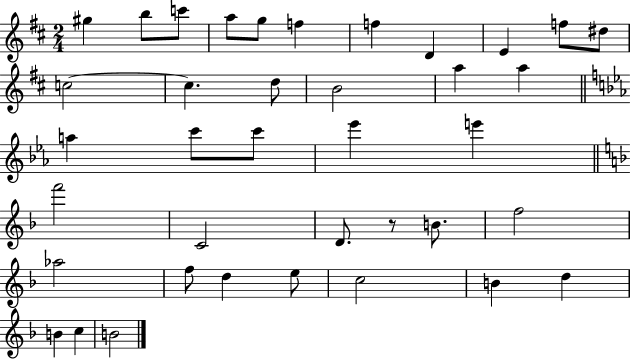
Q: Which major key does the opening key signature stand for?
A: D major